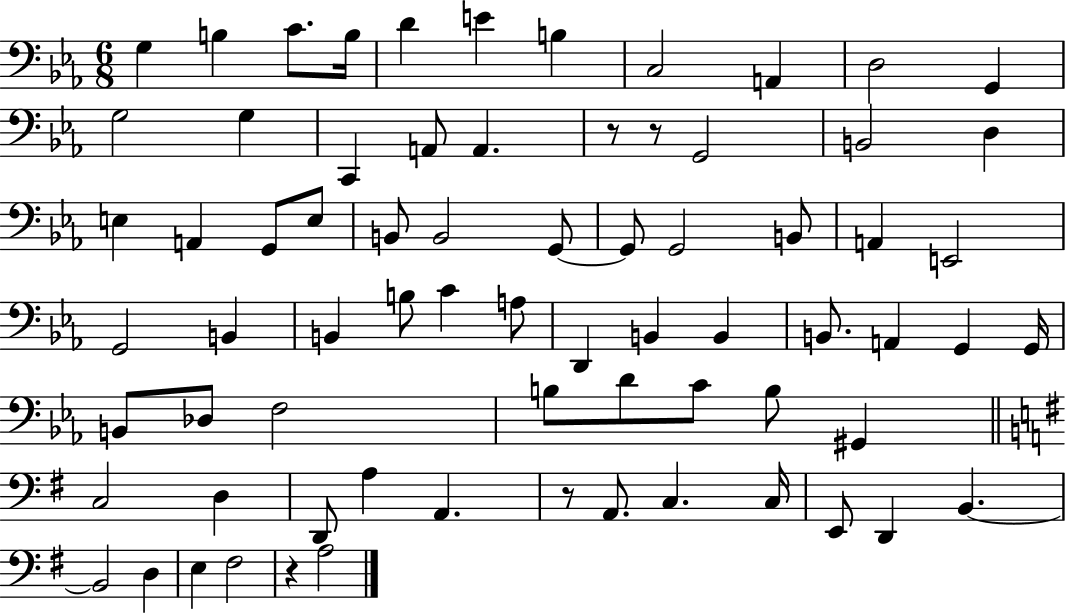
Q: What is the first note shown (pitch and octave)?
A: G3